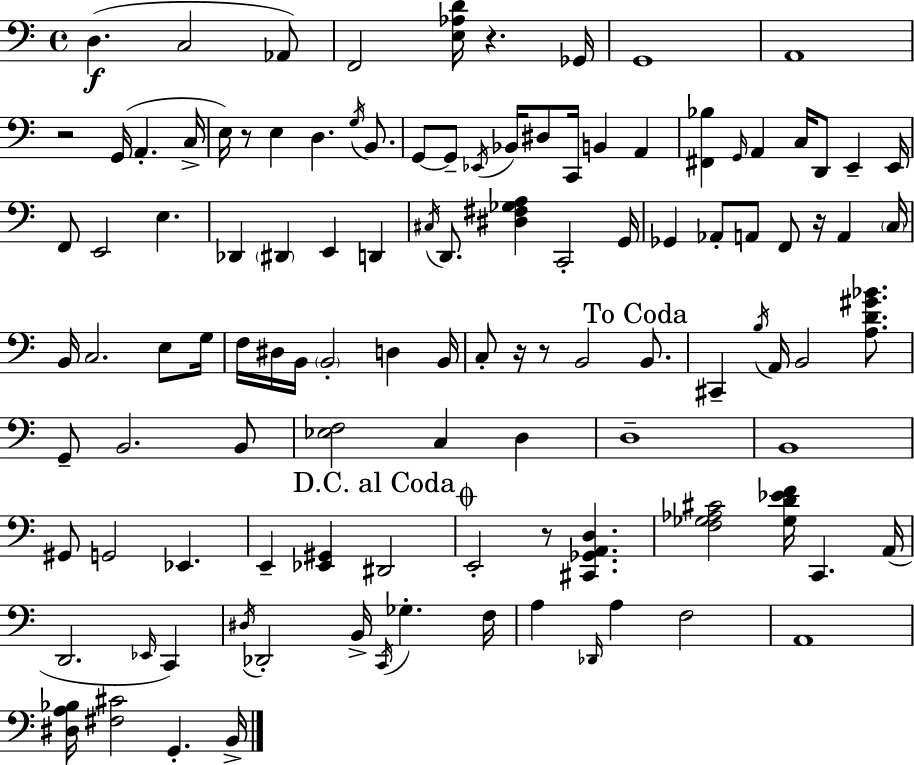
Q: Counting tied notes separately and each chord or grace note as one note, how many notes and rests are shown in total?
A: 112